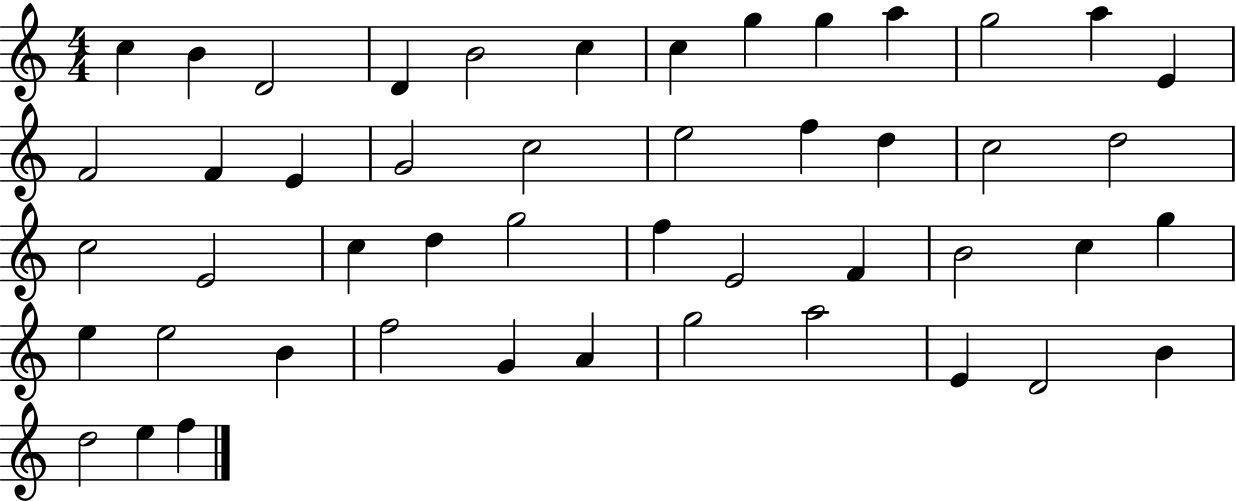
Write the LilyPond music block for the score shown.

{
  \clef treble
  \numericTimeSignature
  \time 4/4
  \key c \major
  c''4 b'4 d'2 | d'4 b'2 c''4 | c''4 g''4 g''4 a''4 | g''2 a''4 e'4 | \break f'2 f'4 e'4 | g'2 c''2 | e''2 f''4 d''4 | c''2 d''2 | \break c''2 e'2 | c''4 d''4 g''2 | f''4 e'2 f'4 | b'2 c''4 g''4 | \break e''4 e''2 b'4 | f''2 g'4 a'4 | g''2 a''2 | e'4 d'2 b'4 | \break d''2 e''4 f''4 | \bar "|."
}